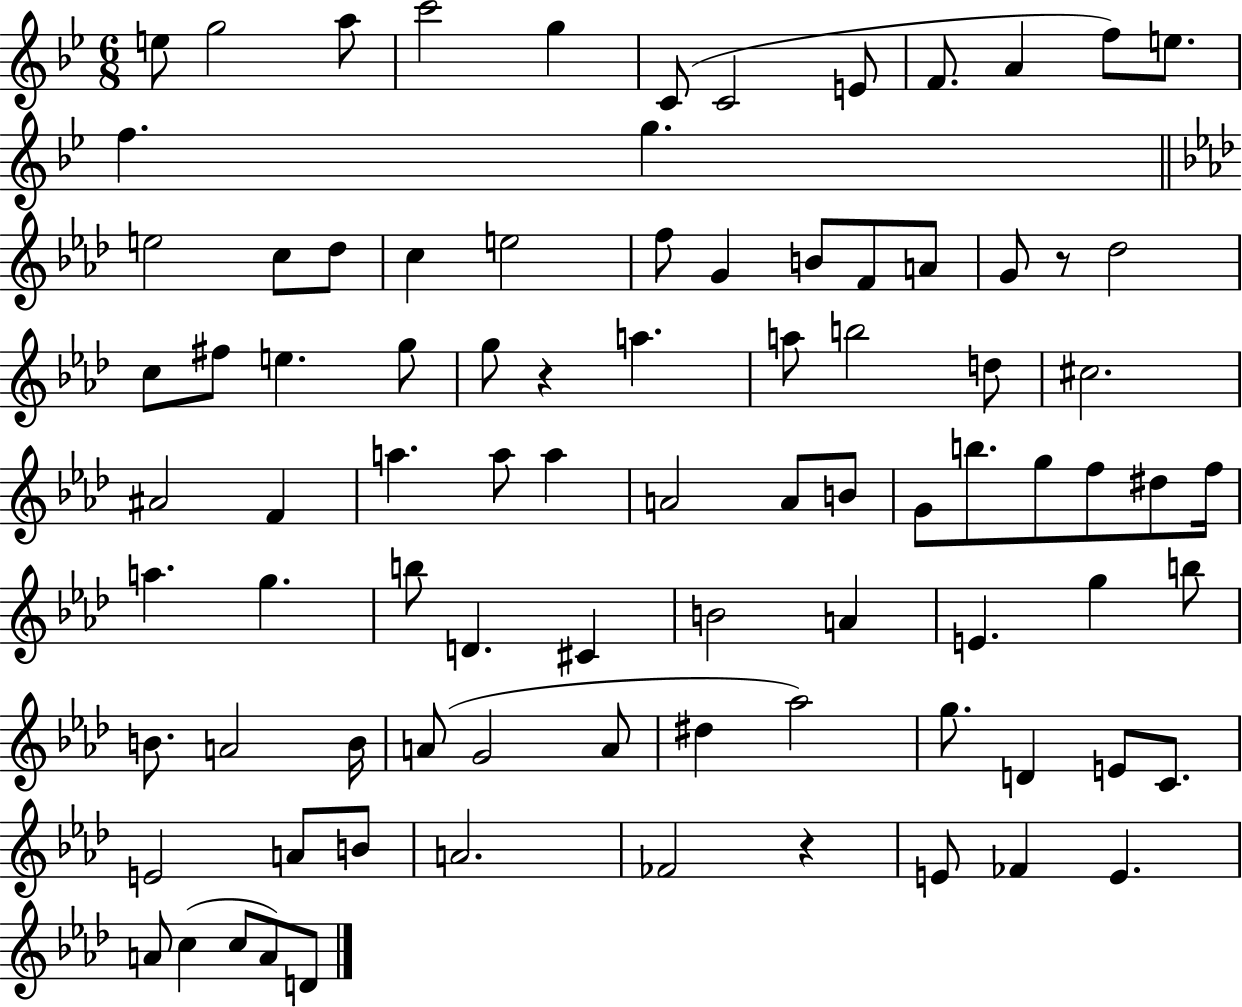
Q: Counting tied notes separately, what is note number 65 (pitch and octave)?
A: G4